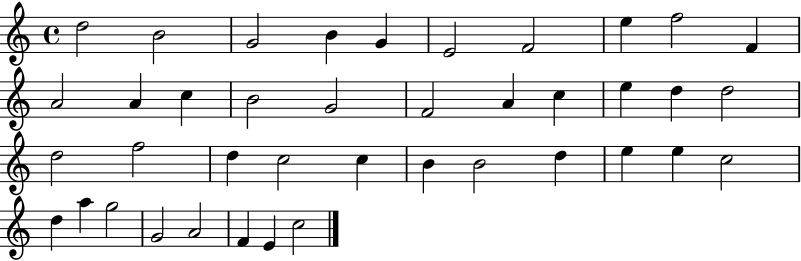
X:1
T:
M:C
L:1/8
K:C
d4 B4 | G4 B2 G2 | E4 F4 | e2 f4 F2 |
A4 A2 c2 | B4 G4 | F4 A2 c2 | e2 d2 d4 |
d4 f4 | d2 c4 c2 | B2 B4 d2 | e2 e2 c4 |
d2 a2 g4 | G4 A4 | F2 E2 c4 |]